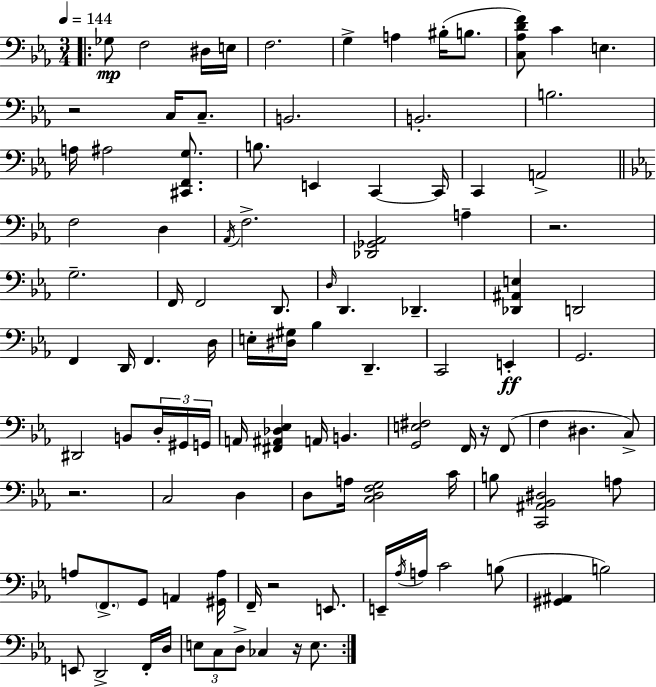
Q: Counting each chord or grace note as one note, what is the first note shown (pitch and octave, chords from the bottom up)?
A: Gb3